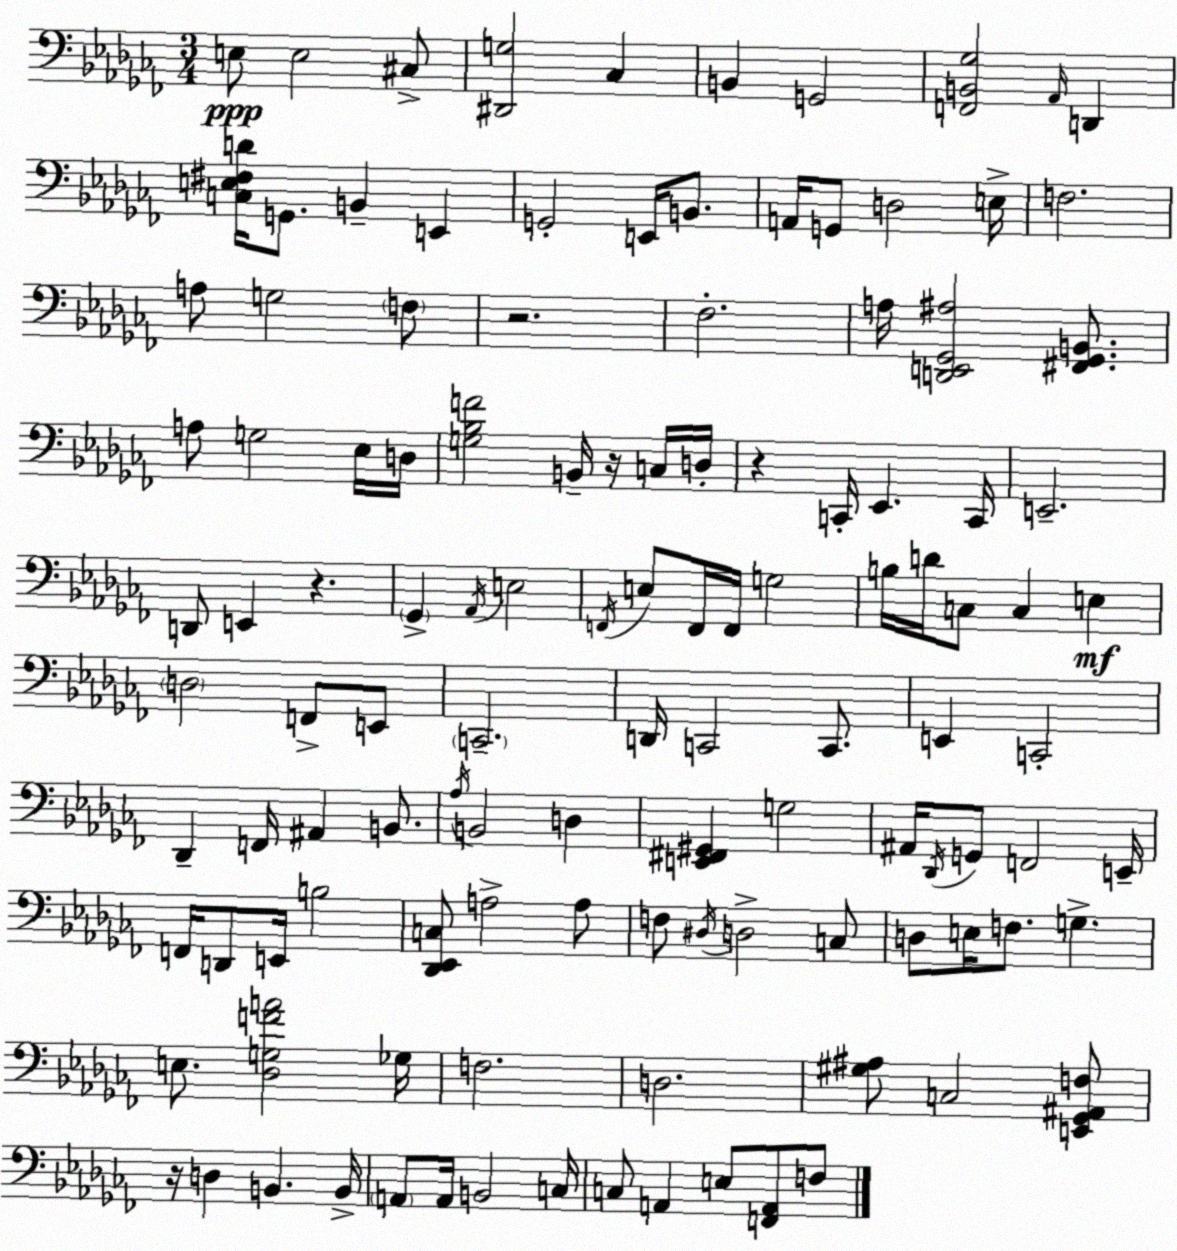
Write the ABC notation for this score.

X:1
T:
M:3/4
L:1/8
K:Abm clef=bass
!ppp!=E, =E,4 !accent!^C, | [^D,,=G,]4 C,2 | =B,,2 =G,,4 | [=F,,=B,,G,]4 {A,,/2} =D,,2 |
[=C,=E,^F,=D]/2 =G,,3/2 !tenuto!=B,,2 =E,,2 | .=G,,4 =E,,/2 =B,,3/2 | =A,,/2 =G,, =D,4 !accent!=E,/2 | =F,6 |
=A, =G,4 =F, | z6 | .F,6 | =A,/2 [=D,,=E,,G,,^A,]4 [^F,,G,,=B,,]3/2 |
=A, =G,4 E,/2 =D,/2 | [=G,B,=F]4 !tenuto!=B,,/2 z/2 =C,/2 .=D,/2 | z2 .=C,,/2 E,,3 =C,,/2 | !tenuto!=E,,6 |
=D,, =E,,2 z3 | !accent!G,,2 {/A,,/2} =E,4 | {/=F,,/2} =E, =F,,/2 =F,,/2 =G,4 | =B,/2 =D/2 =C, =C,2 !mf!=E,2 |
=D,4 !accent!=F,, =E,, | !tenuto!=C,,6 | =D,,/2 =C,,4 =C,,3/2 | =E,,2 .=C,,4 |
!tenuto!D,,2 =F,,/2 ^A,,2 =B,,3/2 | {/A,/2} =B,,4 =D,2 | [=E,,^F,,^G,,]2 =G,4 | ^A,,/2 {/D,,/2} =G,, =F,,4 !tenuto!=E,,/2 |
=F,,/2 =D,, =E,,/2 =B,4 | [D,,E,,=C,] !accent!=A,4 =A, | =F, {/^D,/2} !accent!=D,4 =C, | =D, =E,/2 =F,3/2 !accent!=G,3 |
=E,3/2 [D,=G,=F=A]4 _G,/2 | =F,6 | =D,6 | [^G,^A,] =C,4 [=E,,_G,,^A,,=F,] |
z/2 =D,2 =B,,3 !accent!=B,,/2 | =A,, =A,,/2 =B,,4 =C,/2 | =C, =A,,2 =E, [=F,,=A,,] =F, |]